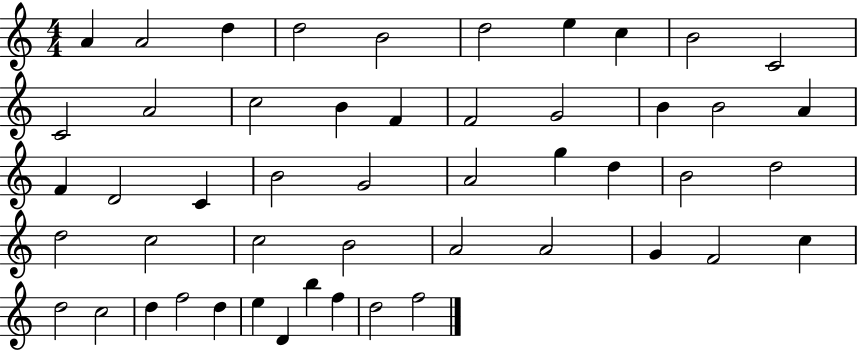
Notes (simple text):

A4/q A4/h D5/q D5/h B4/h D5/h E5/q C5/q B4/h C4/h C4/h A4/h C5/h B4/q F4/q F4/h G4/h B4/q B4/h A4/q F4/q D4/h C4/q B4/h G4/h A4/h G5/q D5/q B4/h D5/h D5/h C5/h C5/h B4/h A4/h A4/h G4/q F4/h C5/q D5/h C5/h D5/q F5/h D5/q E5/q D4/q B5/q F5/q D5/h F5/h